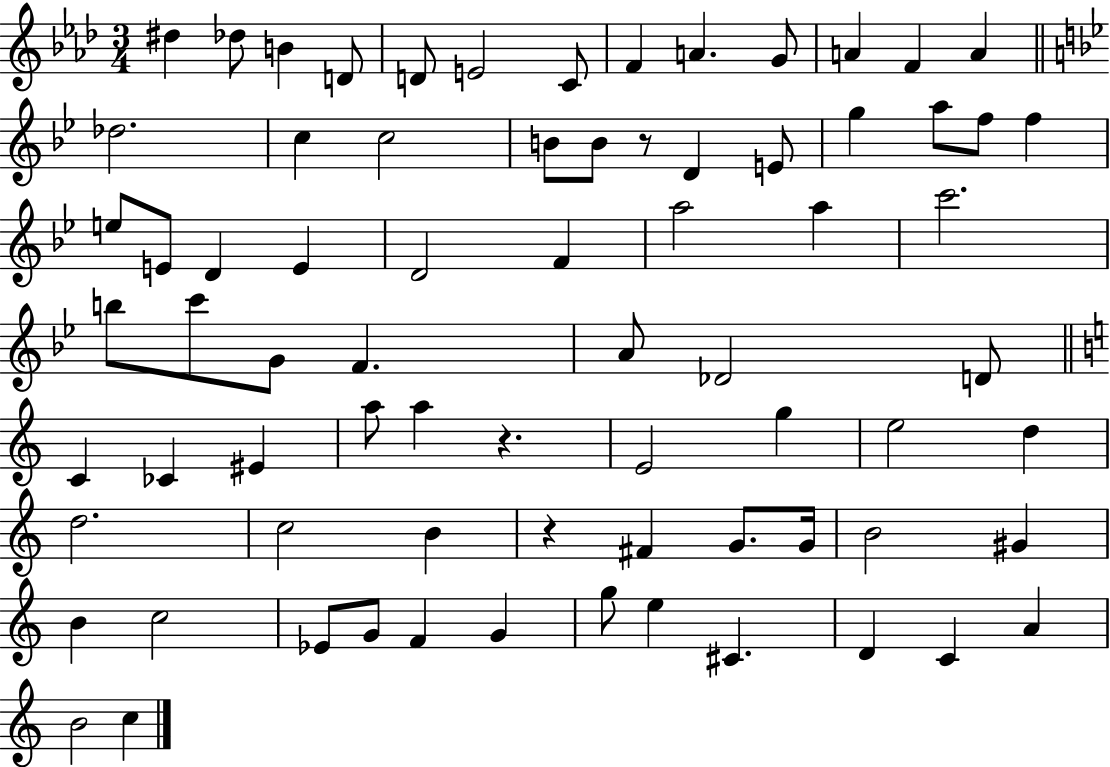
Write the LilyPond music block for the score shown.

{
  \clef treble
  \numericTimeSignature
  \time 3/4
  \key aes \major
  dis''4 des''8 b'4 d'8 | d'8 e'2 c'8 | f'4 a'4. g'8 | a'4 f'4 a'4 | \break \bar "||" \break \key bes \major des''2. | c''4 c''2 | b'8 b'8 r8 d'4 e'8 | g''4 a''8 f''8 f''4 | \break e''8 e'8 d'4 e'4 | d'2 f'4 | a''2 a''4 | c'''2. | \break b''8 c'''8 g'8 f'4. | a'8 des'2 d'8 | \bar "||" \break \key c \major c'4 ces'4 eis'4 | a''8 a''4 r4. | e'2 g''4 | e''2 d''4 | \break d''2. | c''2 b'4 | r4 fis'4 g'8. g'16 | b'2 gis'4 | \break b'4 c''2 | ees'8 g'8 f'4 g'4 | g''8 e''4 cis'4. | d'4 c'4 a'4 | \break b'2 c''4 | \bar "|."
}